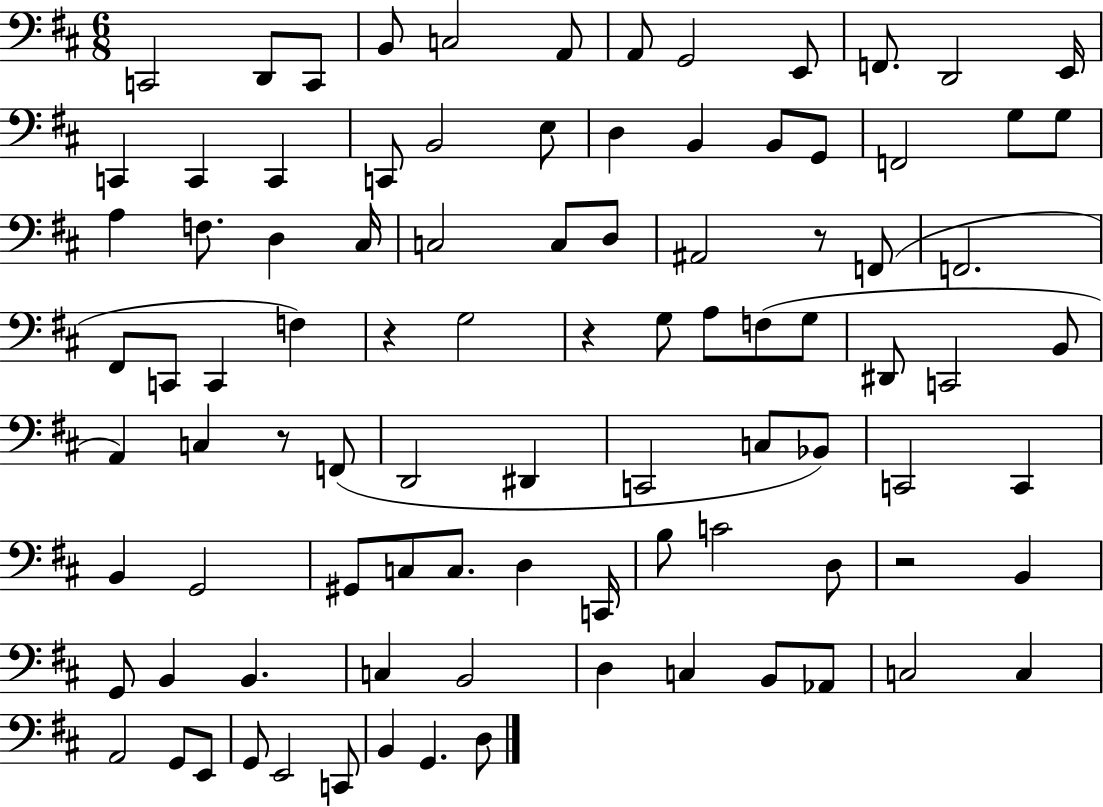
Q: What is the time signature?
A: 6/8